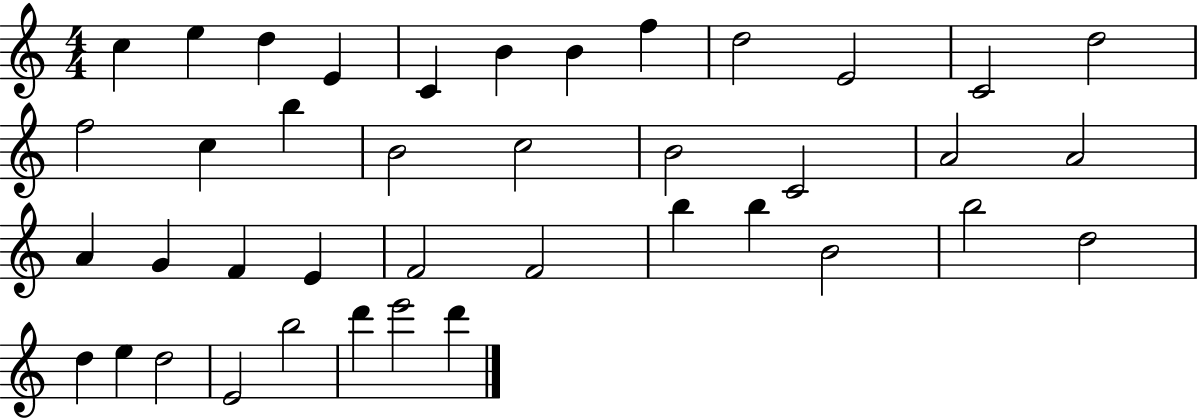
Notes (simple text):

C5/q E5/q D5/q E4/q C4/q B4/q B4/q F5/q D5/h E4/h C4/h D5/h F5/h C5/q B5/q B4/h C5/h B4/h C4/h A4/h A4/h A4/q G4/q F4/q E4/q F4/h F4/h B5/q B5/q B4/h B5/h D5/h D5/q E5/q D5/h E4/h B5/h D6/q E6/h D6/q